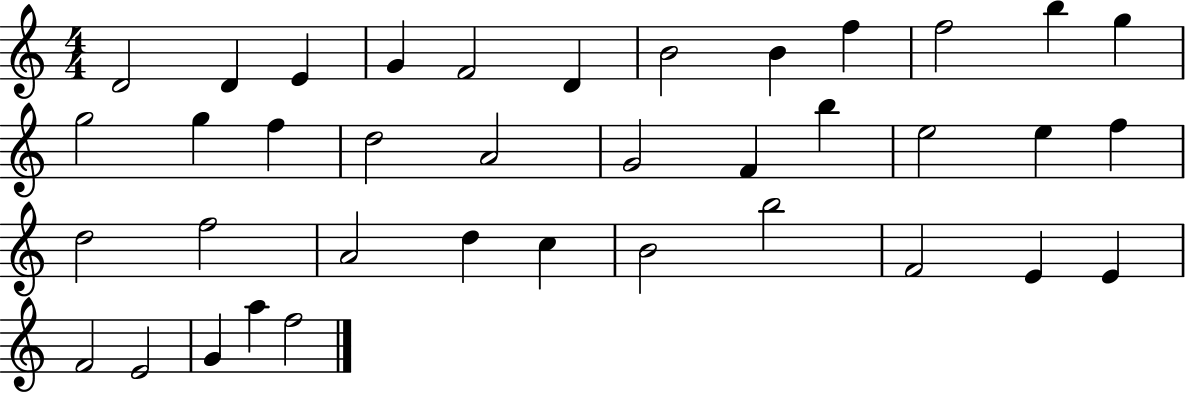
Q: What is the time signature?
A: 4/4